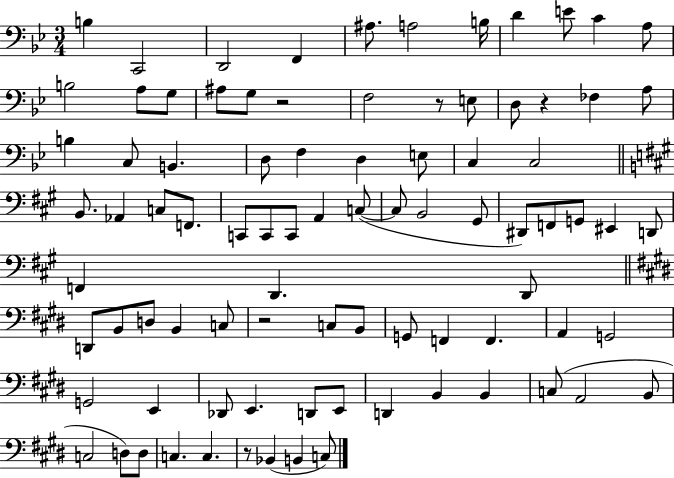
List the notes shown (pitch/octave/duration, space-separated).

B3/q C2/h D2/h F2/q A#3/e. A3/h B3/s D4/q E4/e C4/q A3/e B3/h A3/e G3/e A#3/e G3/e R/h F3/h R/e E3/e D3/e R/q Fb3/q A3/e B3/q C3/e B2/q. D3/e F3/q D3/q E3/e C3/q C3/h B2/e. Ab2/q C3/e F2/e. C2/e C2/e C2/e A2/q C3/e C3/e B2/h G#2/e D#2/e F2/e G2/e E#2/q D2/e F2/q D2/q. D2/e D2/e B2/e D3/e B2/q C3/e R/h C3/e B2/e G2/e F2/q F2/q. A2/q G2/h G2/h E2/q Db2/e E2/q. D2/e E2/e D2/q B2/q B2/q C3/e A2/h B2/e C3/h D3/e D3/e C3/q. C3/q. R/e Bb2/q B2/q C3/e